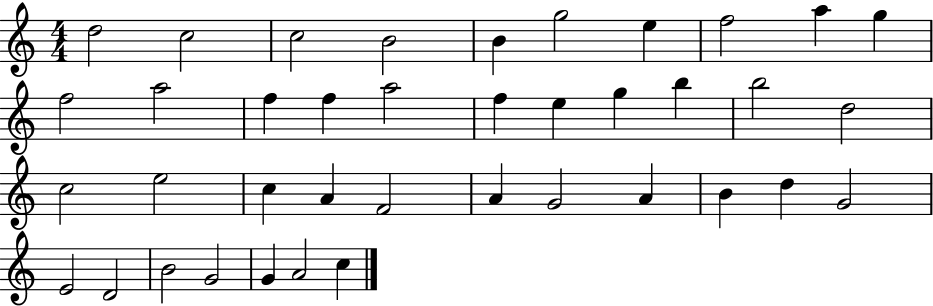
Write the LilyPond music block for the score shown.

{
  \clef treble
  \numericTimeSignature
  \time 4/4
  \key c \major
  d''2 c''2 | c''2 b'2 | b'4 g''2 e''4 | f''2 a''4 g''4 | \break f''2 a''2 | f''4 f''4 a''2 | f''4 e''4 g''4 b''4 | b''2 d''2 | \break c''2 e''2 | c''4 a'4 f'2 | a'4 g'2 a'4 | b'4 d''4 g'2 | \break e'2 d'2 | b'2 g'2 | g'4 a'2 c''4 | \bar "|."
}